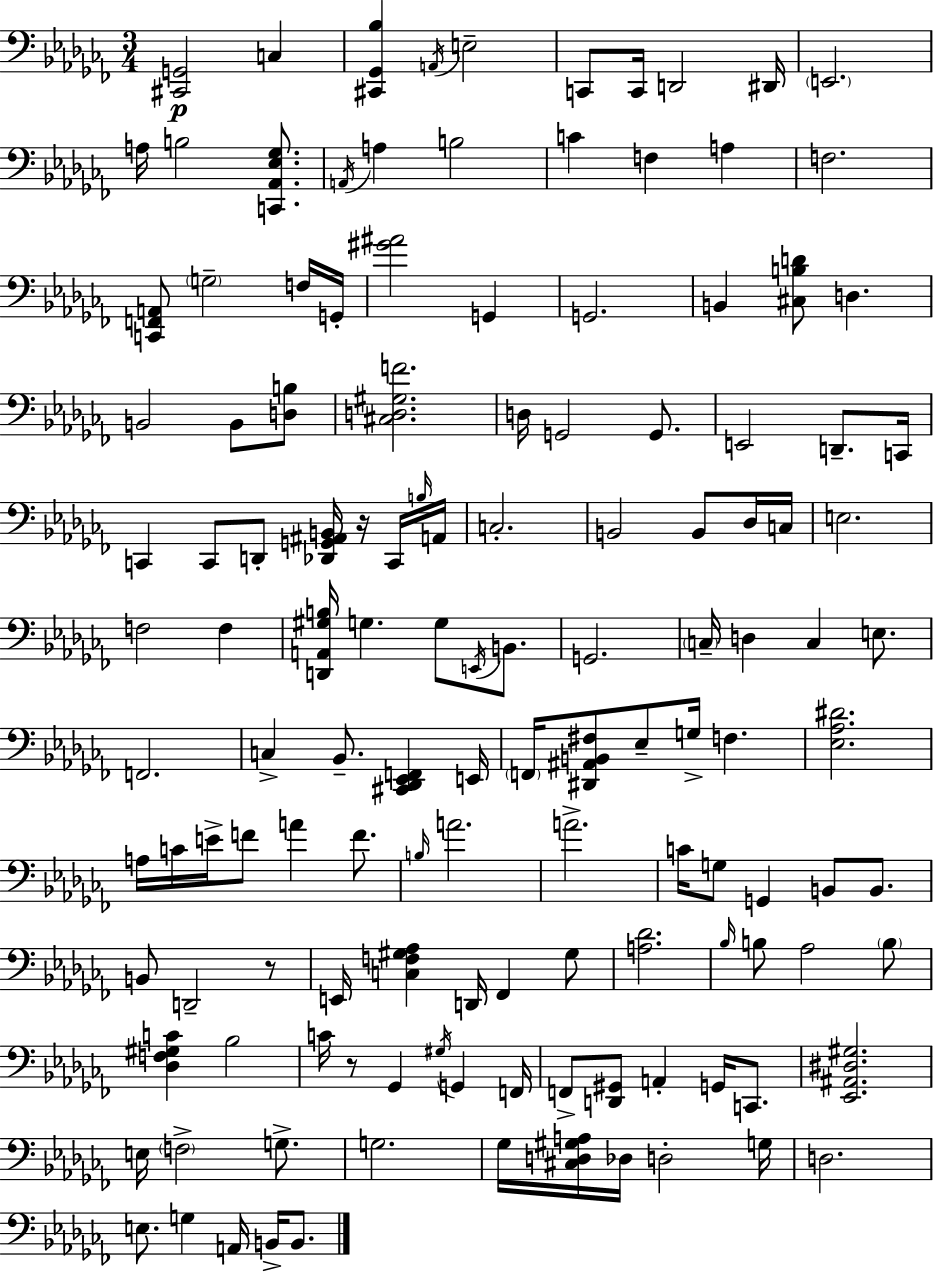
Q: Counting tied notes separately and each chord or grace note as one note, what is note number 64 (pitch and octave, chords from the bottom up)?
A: C3